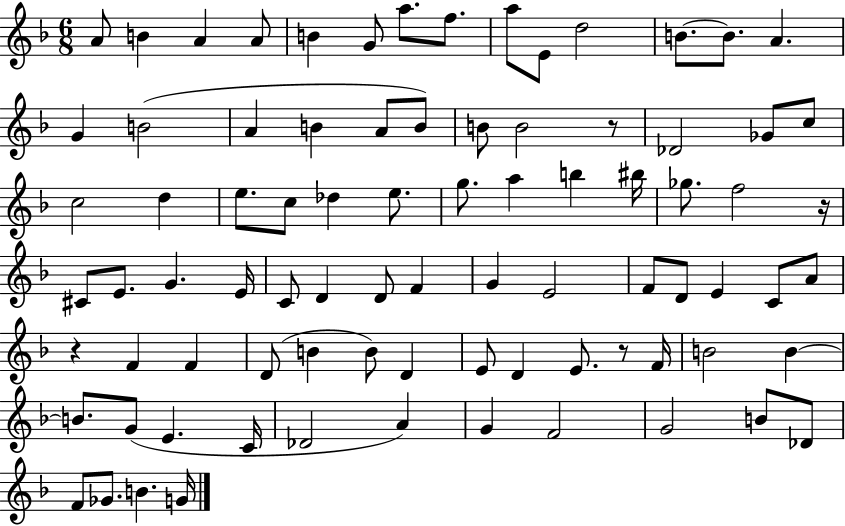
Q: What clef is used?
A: treble